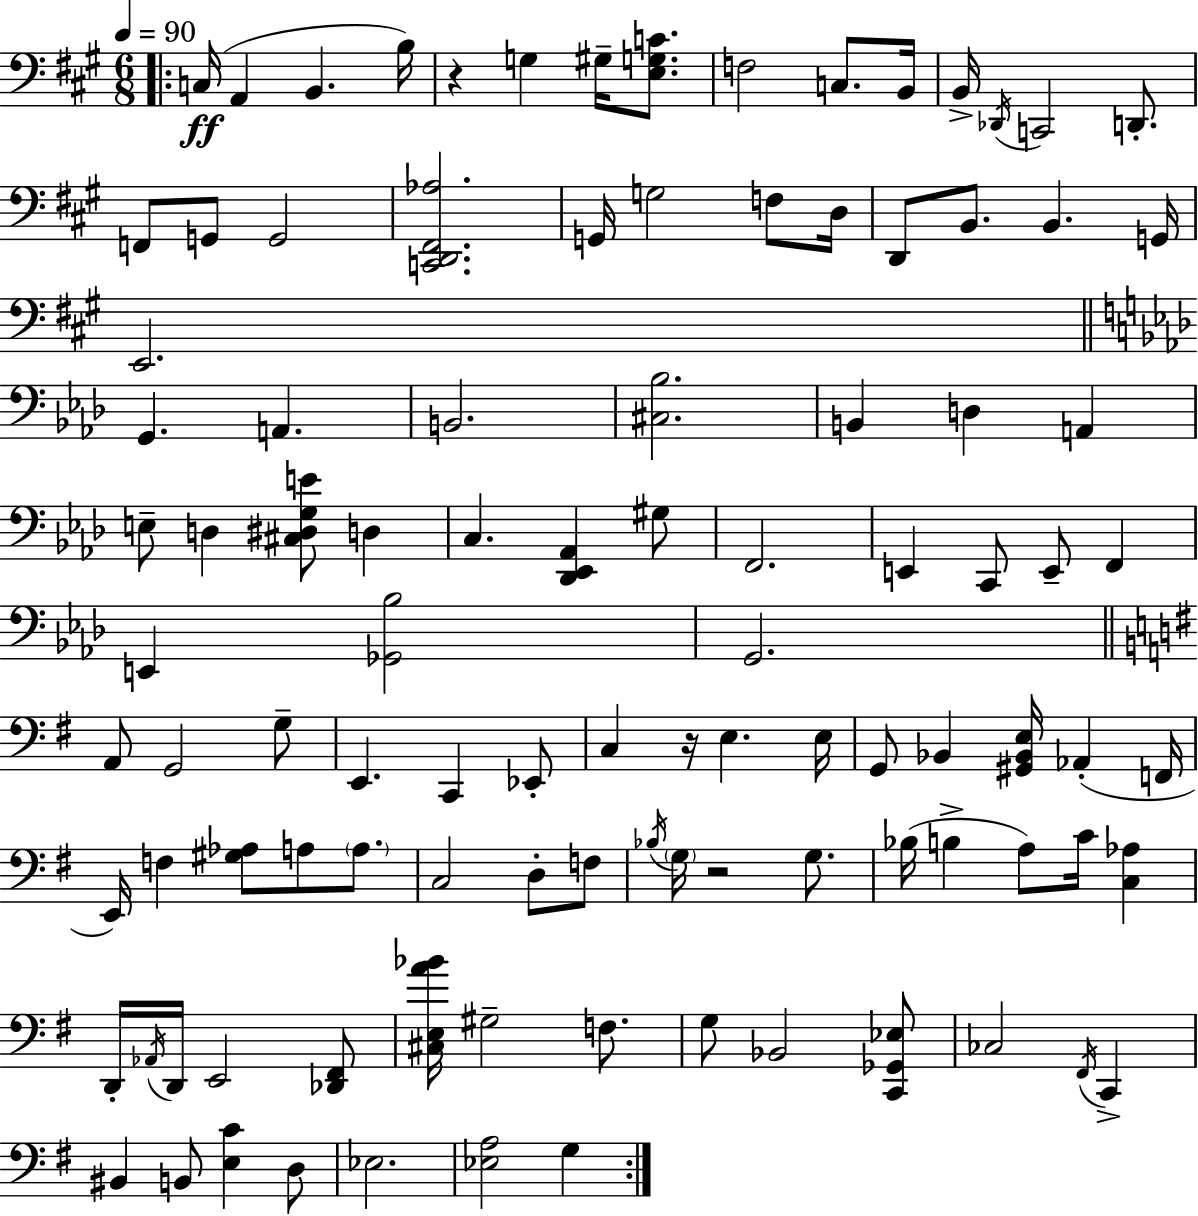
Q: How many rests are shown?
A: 3